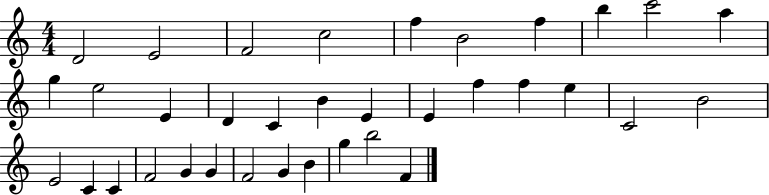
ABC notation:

X:1
T:
M:4/4
L:1/8
K:C
D4 E4 | F4 c4 | f2 B4 f2 | b2 c'4 a2 |
g2 e4 E2 | D2 C2 B2 E2 | E2 f2 f2 e2 | C4 B4 |
E4 C2 C2 | F4 G2 G2 | F4 G2 B2 | g2 b4 F2 |]